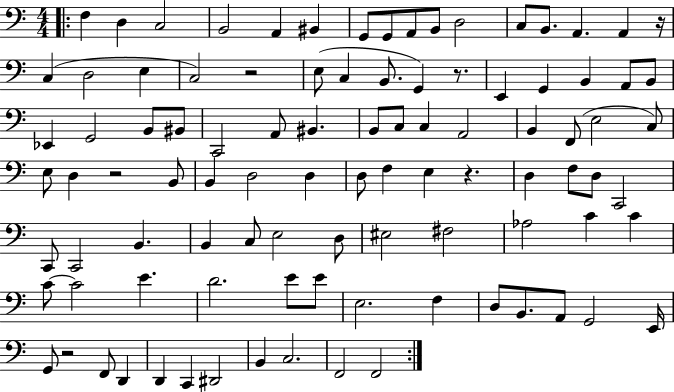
F3/q D3/q C3/h B2/h A2/q B#2/q G2/e G2/e A2/e B2/e D3/h C3/e B2/e. A2/q. A2/q R/s C3/q D3/h E3/q C3/h R/h E3/e C3/q B2/e. G2/q R/e. E2/q G2/q B2/q A2/e B2/e Eb2/q G2/h B2/e B#2/e C2/h A2/e B#2/q. B2/e C3/e C3/q A2/h B2/q F2/e E3/h C3/e E3/e D3/q R/h B2/e B2/q D3/h D3/q D3/e F3/q E3/q R/q. D3/q F3/e D3/e C2/h C2/e C2/h B2/q. B2/q C3/e E3/h D3/e E#3/h F#3/h Ab3/h C4/q C4/q C4/e C4/h E4/q. D4/h. E4/e E4/e E3/h. F3/q D3/e B2/e. A2/e G2/h E2/s G2/e R/h F2/e D2/q D2/q C2/q D#2/h B2/q C3/h. F2/h F2/h